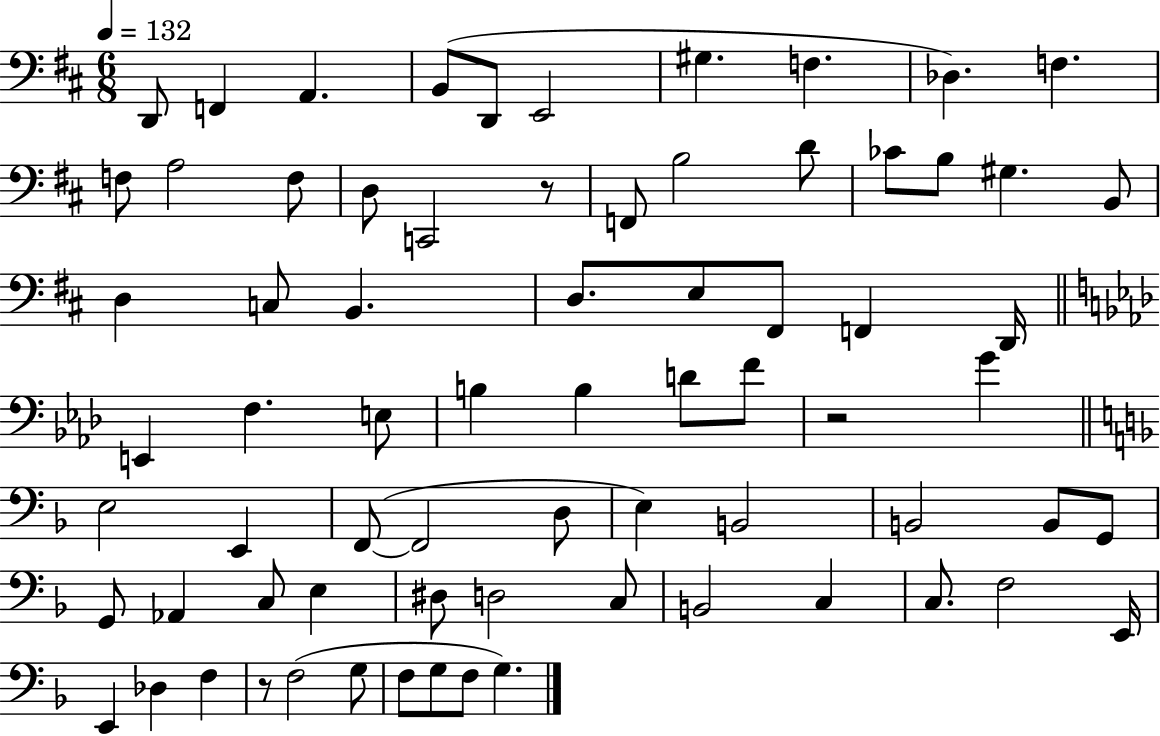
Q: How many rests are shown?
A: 3